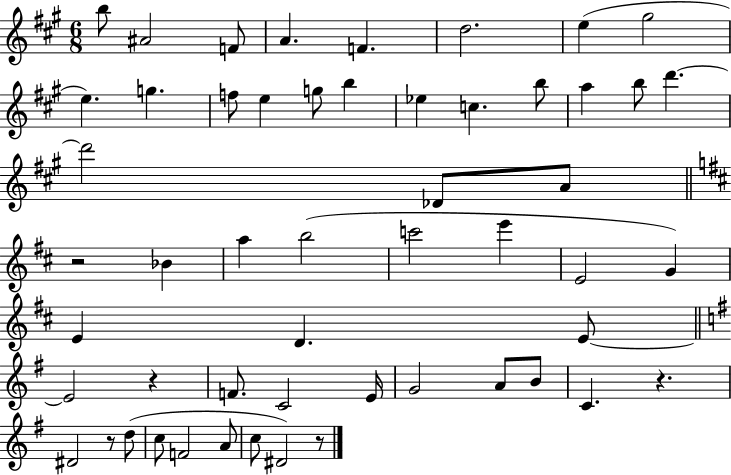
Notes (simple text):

B5/e A#4/h F4/e A4/q. F4/q. D5/h. E5/q G#5/h E5/q. G5/q. F5/e E5/q G5/e B5/q Eb5/q C5/q. B5/e A5/q B5/e D6/q. D6/h Db4/e A4/e R/h Bb4/q A5/q B5/h C6/h E6/q E4/h G4/q E4/q D4/q. E4/e E4/h R/q F4/e. C4/h E4/s G4/h A4/e B4/e C4/q. R/q. D#4/h R/e D5/e C5/e F4/h A4/e C5/e D#4/h R/e